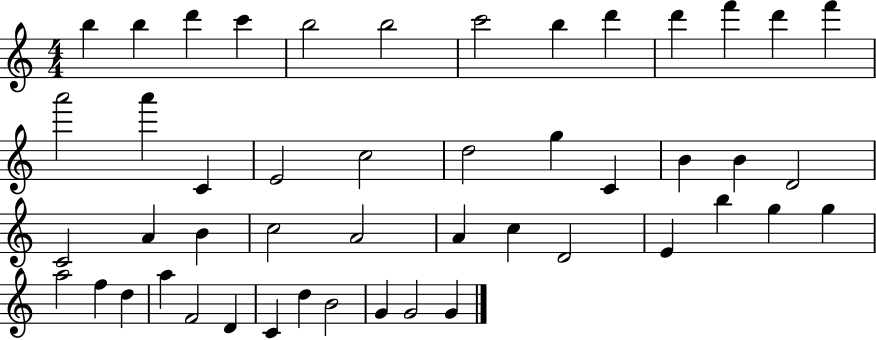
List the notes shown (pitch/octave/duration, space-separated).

B5/q B5/q D6/q C6/q B5/h B5/h C6/h B5/q D6/q D6/q F6/q D6/q F6/q A6/h A6/q C4/q E4/h C5/h D5/h G5/q C4/q B4/q B4/q D4/h C4/h A4/q B4/q C5/h A4/h A4/q C5/q D4/h E4/q B5/q G5/q G5/q A5/h F5/q D5/q A5/q F4/h D4/q C4/q D5/q B4/h G4/q G4/h G4/q